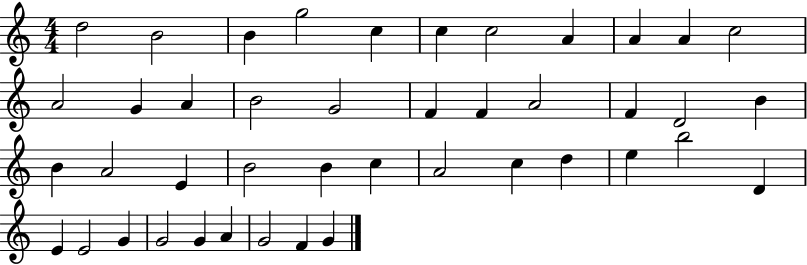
X:1
T:
M:4/4
L:1/8
K:C
d4 B4 | B2 g4 c2 | c2 c4 A2 | A2 A2 c4 |
A4 G2 A2 | B4 G4 | F2 F2 A4 | F2 D4 B2 |
B2 A4 E2 | B4 B2 c2 | A4 c2 d2 | e2 b4 D2 |
E2 E4 G2 | G4 G2 A2 | G4 F2 G2 |]